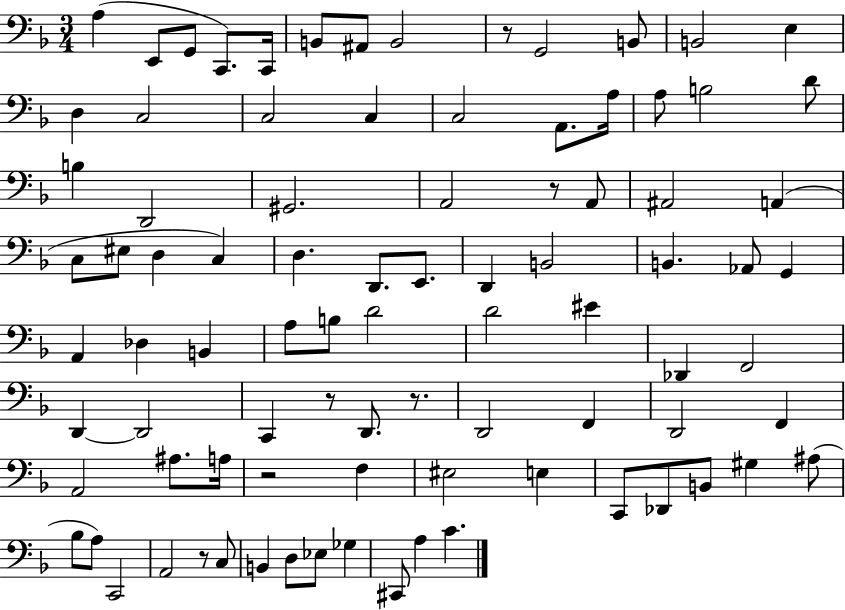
X:1
T:
M:3/4
L:1/8
K:F clef=bass
(A,2 E,, G,, C,,3/2) C,,/2 | =B,, ^A,, =B,,4 | z G,,4 =B,, | =B,,4 E,2 |
D,2 C,4 | C,4 C,2 | C,4 A,,3/2 A,/2 | A, =B,4 D |
=B,2 D,,4 | ^G,,6 | A,,4 z A,, | ^A,,4 (=A,,2 |
C, ^E, D,2 C,2) | D,3 D,,3/2 E,,3/2 | D,,2 =B,,4 | =B,,3 _A,, G,,2 |
A,,2 _D,2 =B,,2 | A, =B, D4 | D4 ^E2 | _D,,2 F,,4 |
D,,2- D,,4 | C,,2 z D,,3/2 z3/2 | D,,4 F,,2 | D,,4 F,,2 |
A,,4 ^A,3/2 =A,/2 | z4 F,2 | ^E,4 =E,2 | C,, _D,, =B,, ^G,2 (^A, |
B, A,) C,,4 | A,,4 z C, | =B,,2 D, _E, _G,2 | ^C,, A,2 =C3 |]